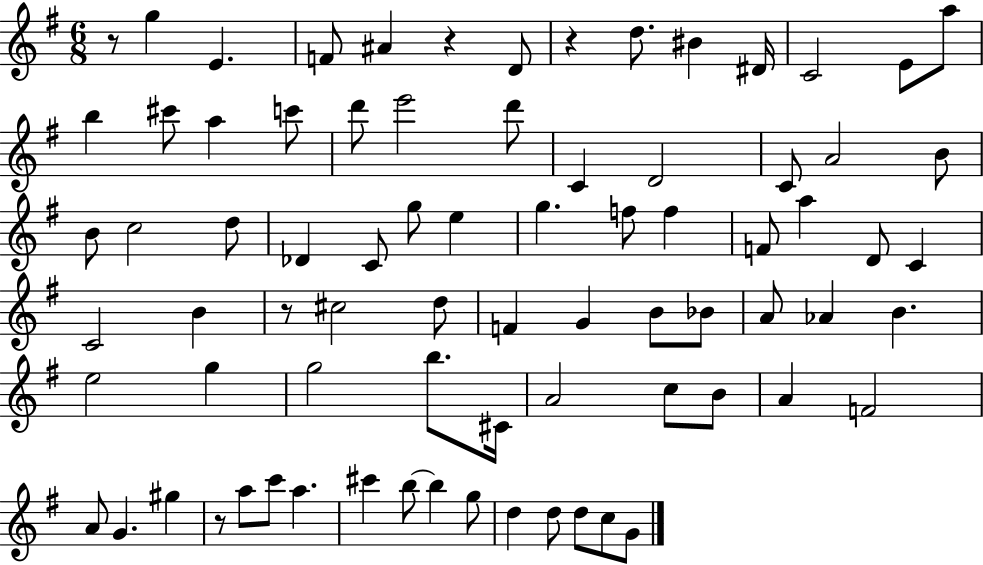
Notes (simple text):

R/e G5/q E4/q. F4/e A#4/q R/q D4/e R/q D5/e. B#4/q D#4/s C4/h E4/e A5/e B5/q C#6/e A5/q C6/e D6/e E6/h D6/e C4/q D4/h C4/e A4/h B4/e B4/e C5/h D5/e Db4/q C4/e G5/e E5/q G5/q. F5/e F5/q F4/e A5/q D4/e C4/q C4/h B4/q R/e C#5/h D5/e F4/q G4/q B4/e Bb4/e A4/e Ab4/q B4/q. E5/h G5/q G5/h B5/e. C#4/s A4/h C5/e B4/e A4/q F4/h A4/e G4/q. G#5/q R/e A5/e C6/e A5/q. C#6/q B5/e B5/q G5/e D5/q D5/e D5/e C5/e G4/e